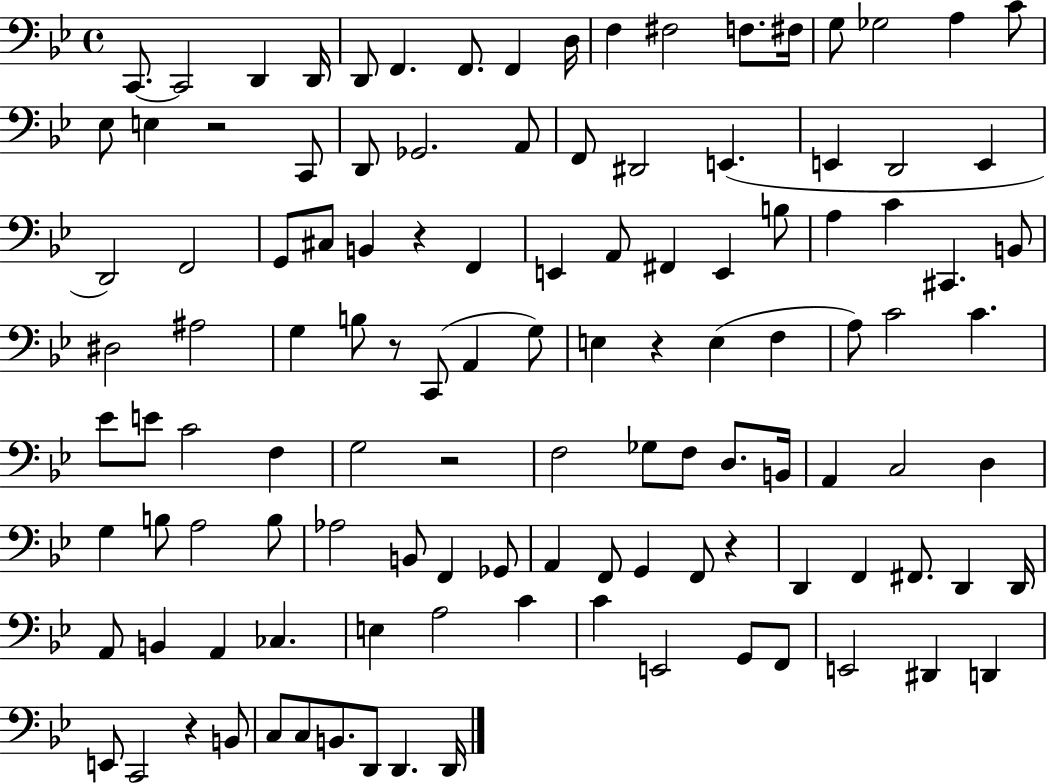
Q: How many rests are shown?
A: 7